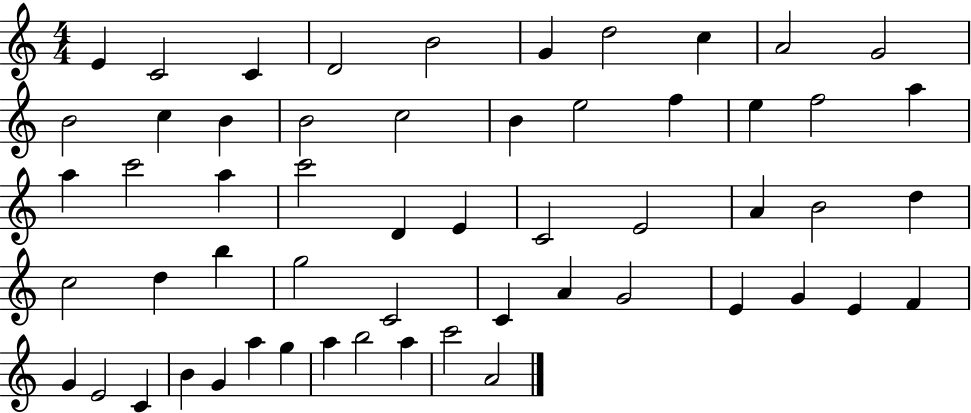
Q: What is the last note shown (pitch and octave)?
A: A4